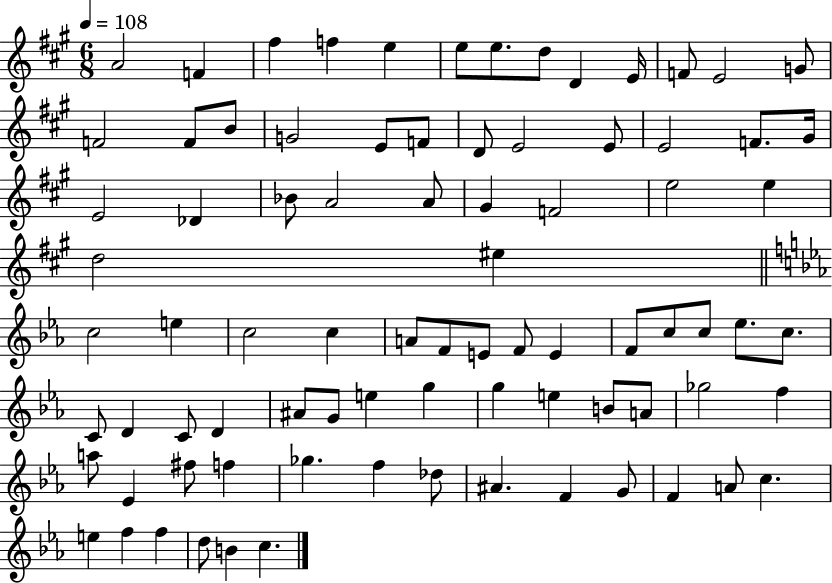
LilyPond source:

{
  \clef treble
  \numericTimeSignature
  \time 6/8
  \key a \major
  \tempo 4 = 108
  a'2 f'4 | fis''4 f''4 e''4 | e''8 e''8. d''8 d'4 e'16 | f'8 e'2 g'8 | \break f'2 f'8 b'8 | g'2 e'8 f'8 | d'8 e'2 e'8 | e'2 f'8. gis'16 | \break e'2 des'4 | bes'8 a'2 a'8 | gis'4 f'2 | e''2 e''4 | \break d''2 eis''4 | \bar "||" \break \key ees \major c''2 e''4 | c''2 c''4 | a'8 f'8 e'8 f'8 e'4 | f'8 c''8 c''8 ees''8. c''8. | \break c'8 d'4 c'8 d'4 | ais'8 g'8 e''4 g''4 | g''4 e''4 b'8 a'8 | ges''2 f''4 | \break a''8 ees'4 fis''8 f''4 | ges''4. f''4 des''8 | ais'4. f'4 g'8 | f'4 a'8 c''4. | \break e''4 f''4 f''4 | d''8 b'4 c''4. | \bar "|."
}